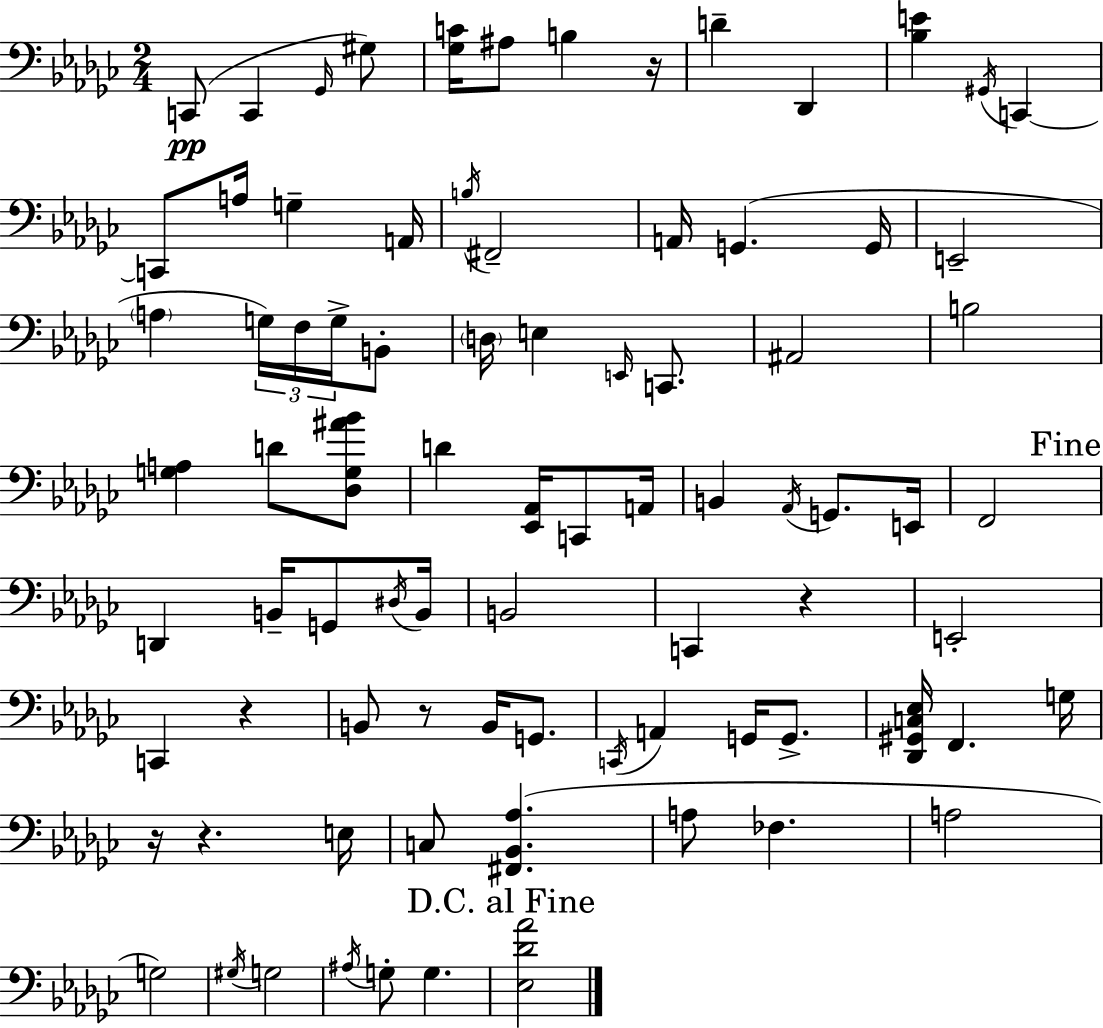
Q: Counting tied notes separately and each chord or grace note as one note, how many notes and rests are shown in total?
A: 83